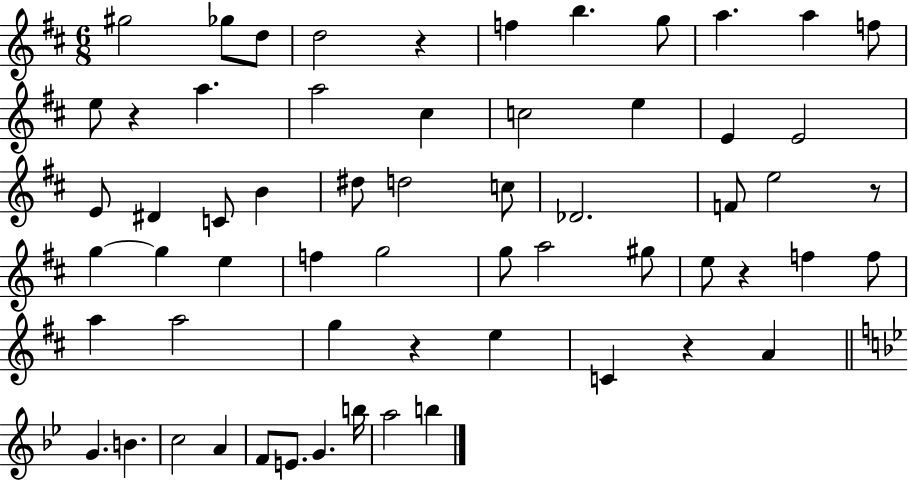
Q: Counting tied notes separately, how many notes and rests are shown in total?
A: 61